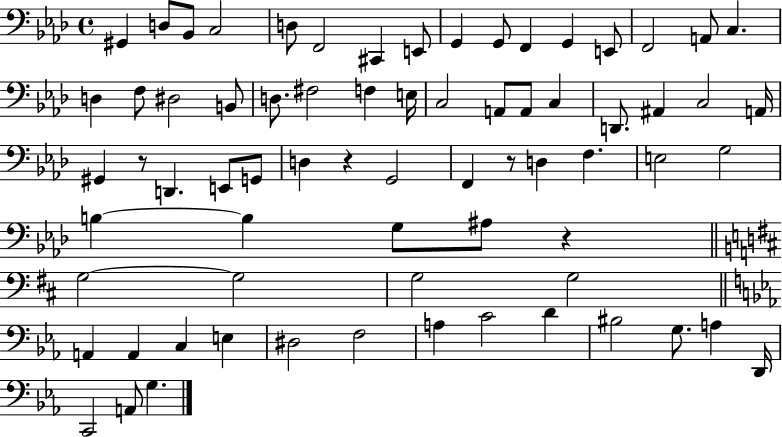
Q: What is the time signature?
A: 4/4